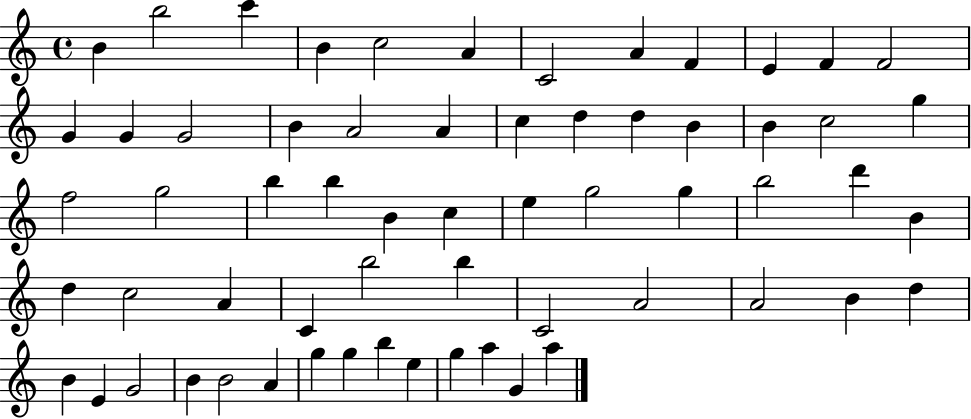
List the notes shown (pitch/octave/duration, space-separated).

B4/q B5/h C6/q B4/q C5/h A4/q C4/h A4/q F4/q E4/q F4/q F4/h G4/q G4/q G4/h B4/q A4/h A4/q C5/q D5/q D5/q B4/q B4/q C5/h G5/q F5/h G5/h B5/q B5/q B4/q C5/q E5/q G5/h G5/q B5/h D6/q B4/q D5/q C5/h A4/q C4/q B5/h B5/q C4/h A4/h A4/h B4/q D5/q B4/q E4/q G4/h B4/q B4/h A4/q G5/q G5/q B5/q E5/q G5/q A5/q G4/q A5/q